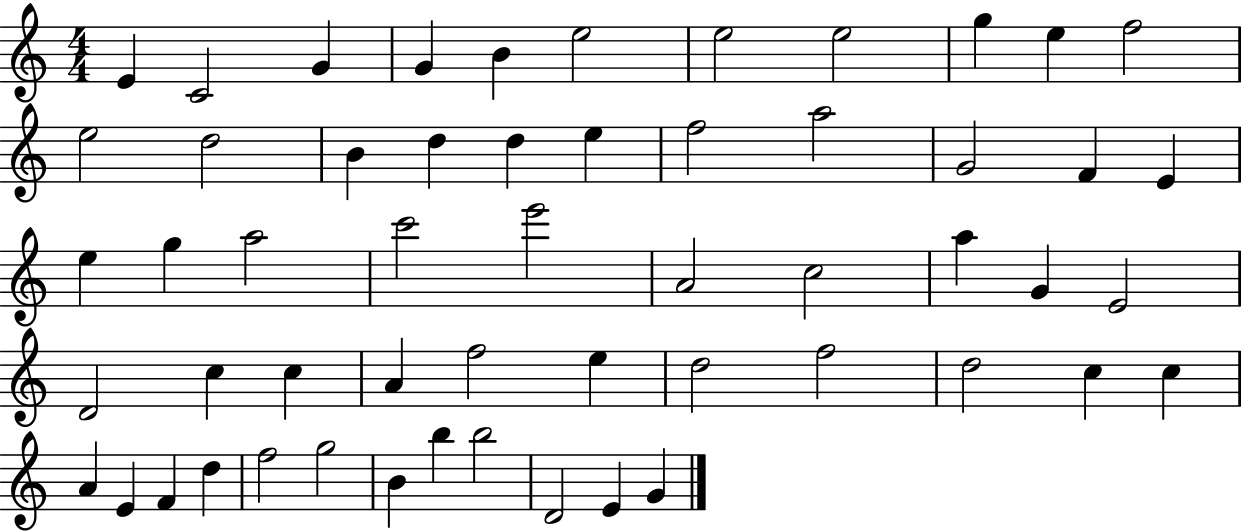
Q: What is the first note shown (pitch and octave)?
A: E4